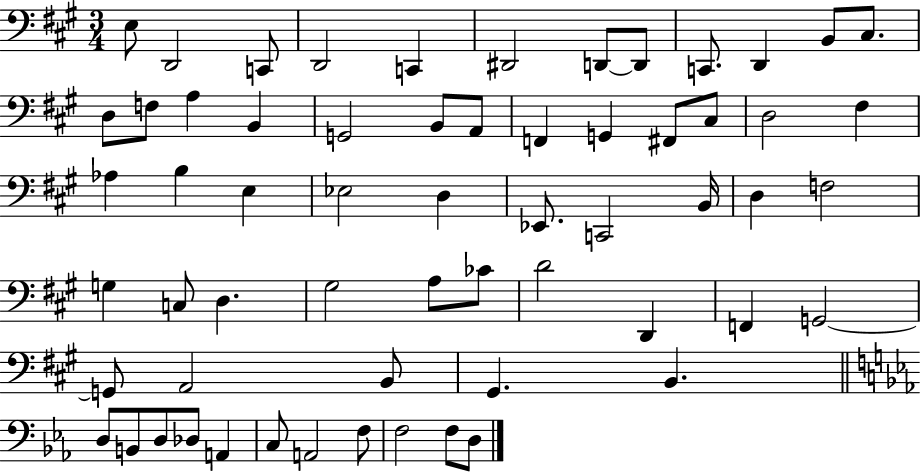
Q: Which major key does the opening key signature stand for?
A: A major